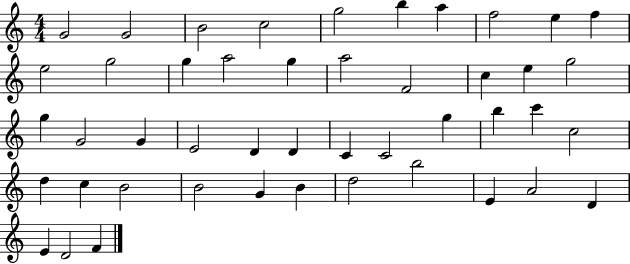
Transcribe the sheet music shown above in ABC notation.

X:1
T:
M:4/4
L:1/8
K:C
G4 G4 | B4 c4 | g4 b2 a2 | f4 e2 f2 |
e4 g4 | g2 a4 g2 | a4 F4 | c2 e2 g4 |
g2 G4 G2 | E4 D2 D2 | C2 C4 g2 | b2 c'2 c4 |
d2 c2 B4 | B4 G2 B2 | d4 b4 | E2 A4 D2 |
E2 D4 F2 |]